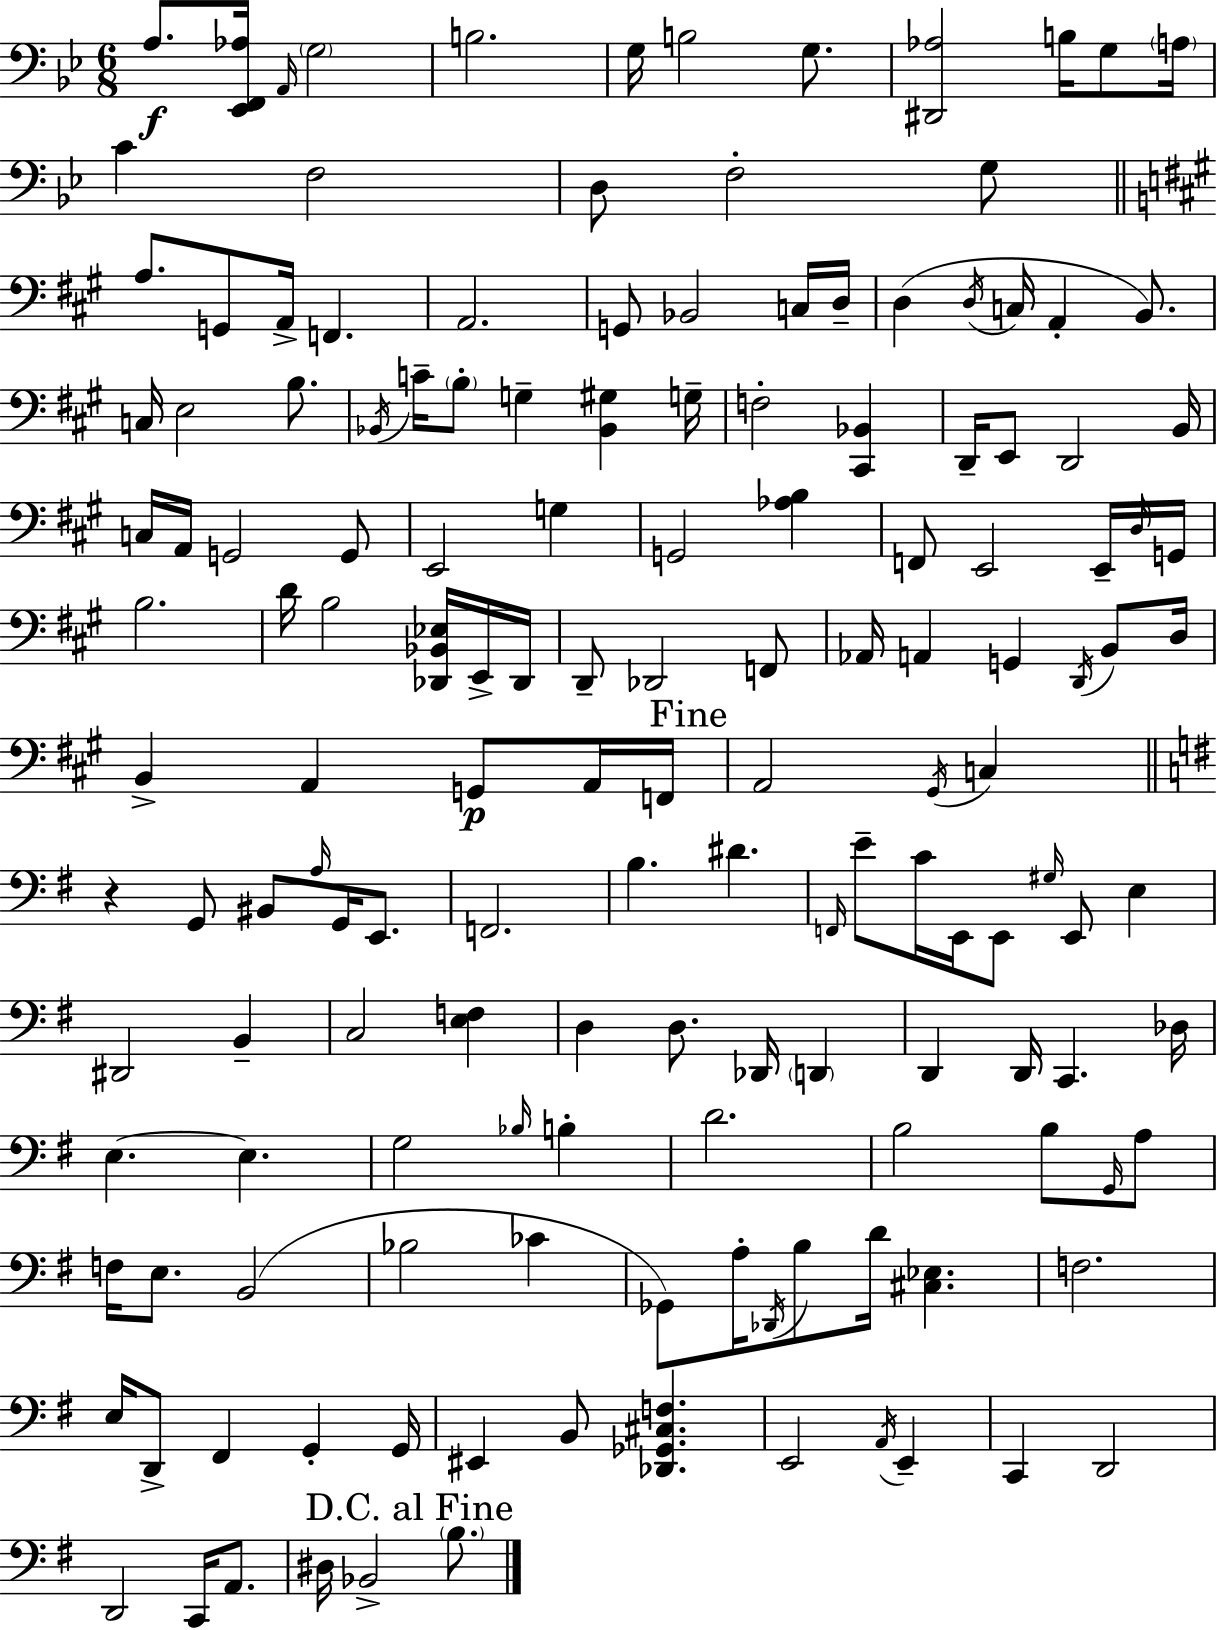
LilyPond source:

{
  \clef bass
  \numericTimeSignature
  \time 6/8
  \key bes \major
  a8.\f <ees, f, aes>16 \grace { a,16 } \parenthesize g2 | b2. | g16 b2 g8. | <dis, aes>2 b16 g8 \parenthesize a16 | \break c'4 f2 | d8 f2-. g8 | \bar "||" \break \key a \major a8. g,8 a,16-> f,4. | a,2. | g,8 bes,2 c16 d16-- | d4( \acciaccatura { d16 } c16 a,4-. b,8.) | \break c16 e2 b8. | \acciaccatura { bes,16 } c'16-- \parenthesize b8-. g4-- <bes, gis>4 g16-- | f2-. <cis, bes,>4 | d,16-- e,8 d,2 b,16 | \break c16 a,16 g,2 g,8 | e,2 g4 | g,2 <aes b>4 | f,8 e,2 e,16-- \grace { d16 } g,16 | \break b2. | d'16 b2 <des, bes, ees>16 e,16-> des,16 | d,8-- des,2 f,8 | aes,16 a,4 g,4 \acciaccatura { d,16 } b,8 d16 | \break b,4-> a,4 g,8\p a,16 f,16 | \once \override Score.RehearsalMark.break-visibility = #begin-of-line-invisible \once \override Score.RehearsalMark.self-alignment-X = #RIGHT \mark "Fine" a,2 \acciaccatura { gis,16 } c4 | \bar "||" \break \key g \major r4 g,8 bis,8 \grace { a16 } g,16 e,8. | f,2. | b4. dis'4. | \grace { f,16 } e'8-- c'16 e,16 e,8 \grace { gis16 } e,8 e4 | \break dis,2 b,4-- | c2 <e f>4 | d4 d8. des,16 \parenthesize d,4 | d,4 d,16 c,4. des16 | \break e4.~ e4. | g2 \grace { bes16 } b4-. | d'2. | b2 b8 \grace { g,16 } a8 | \break f16 e8. b,2( | bes2 ces'4 | ges,8) a16-. \acciaccatura { des,16 } b8 d'16 <cis ees>4. | f2. | \break e16 d,8-> fis,4 g,4-. g,16 | eis,4 b,8 <des, ges, cis f>4. | e,2 \acciaccatura { a,16 } e,4-- | c,4 d,2 | \break d,2 c,16 a,8. | dis16 bes,2-> \parenthesize b8. | \once \override Score.RehearsalMark.break-visibility = #begin-of-line-invisible \once \override Score.RehearsalMark.self-alignment-X = #RIGHT \mark "D.C. al Fine" \bar "|."
}